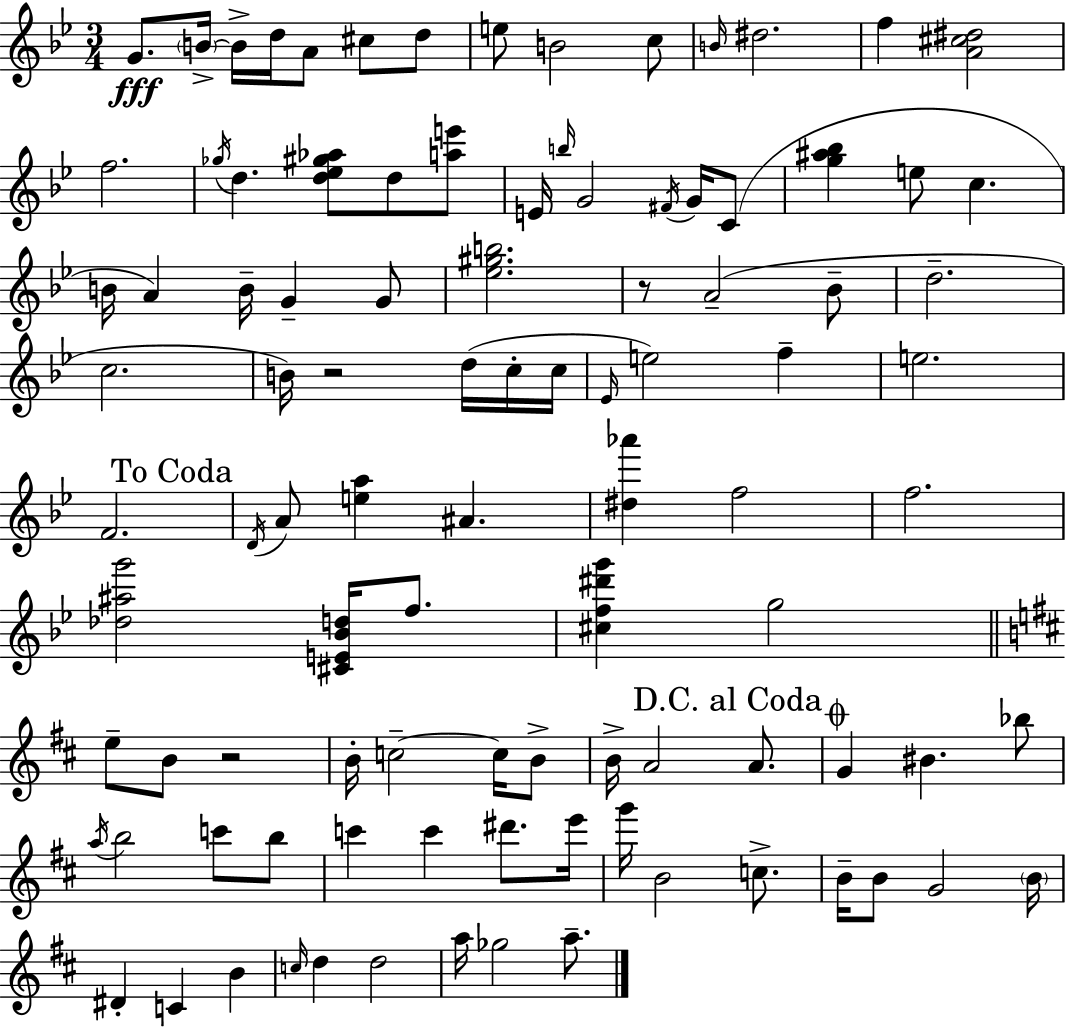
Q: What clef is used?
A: treble